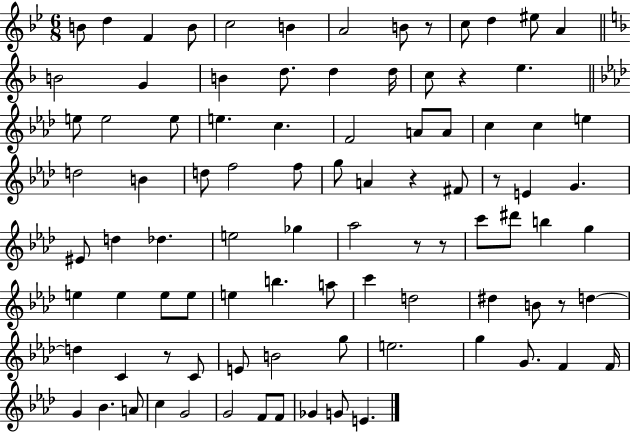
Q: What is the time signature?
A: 6/8